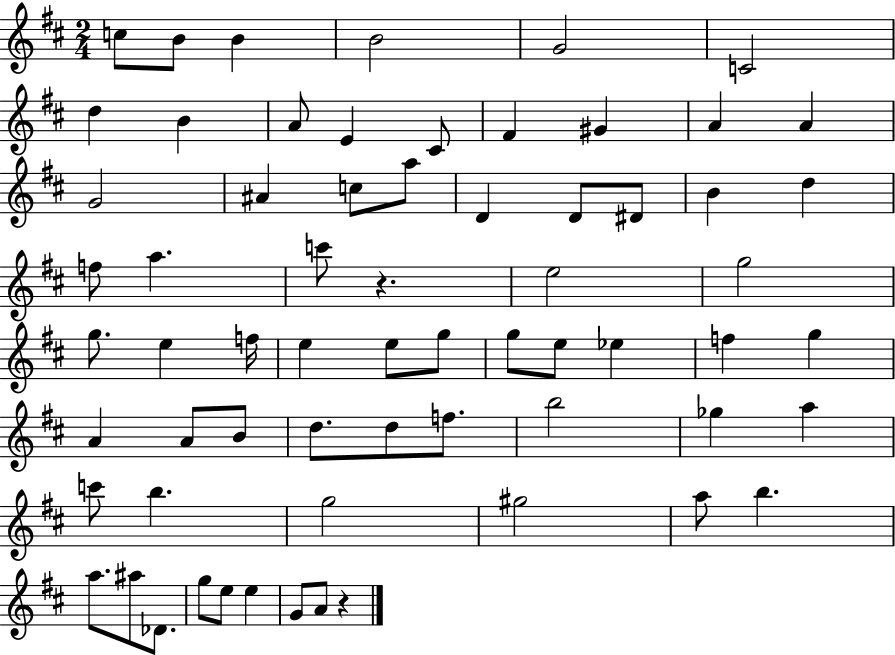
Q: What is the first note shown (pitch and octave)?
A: C5